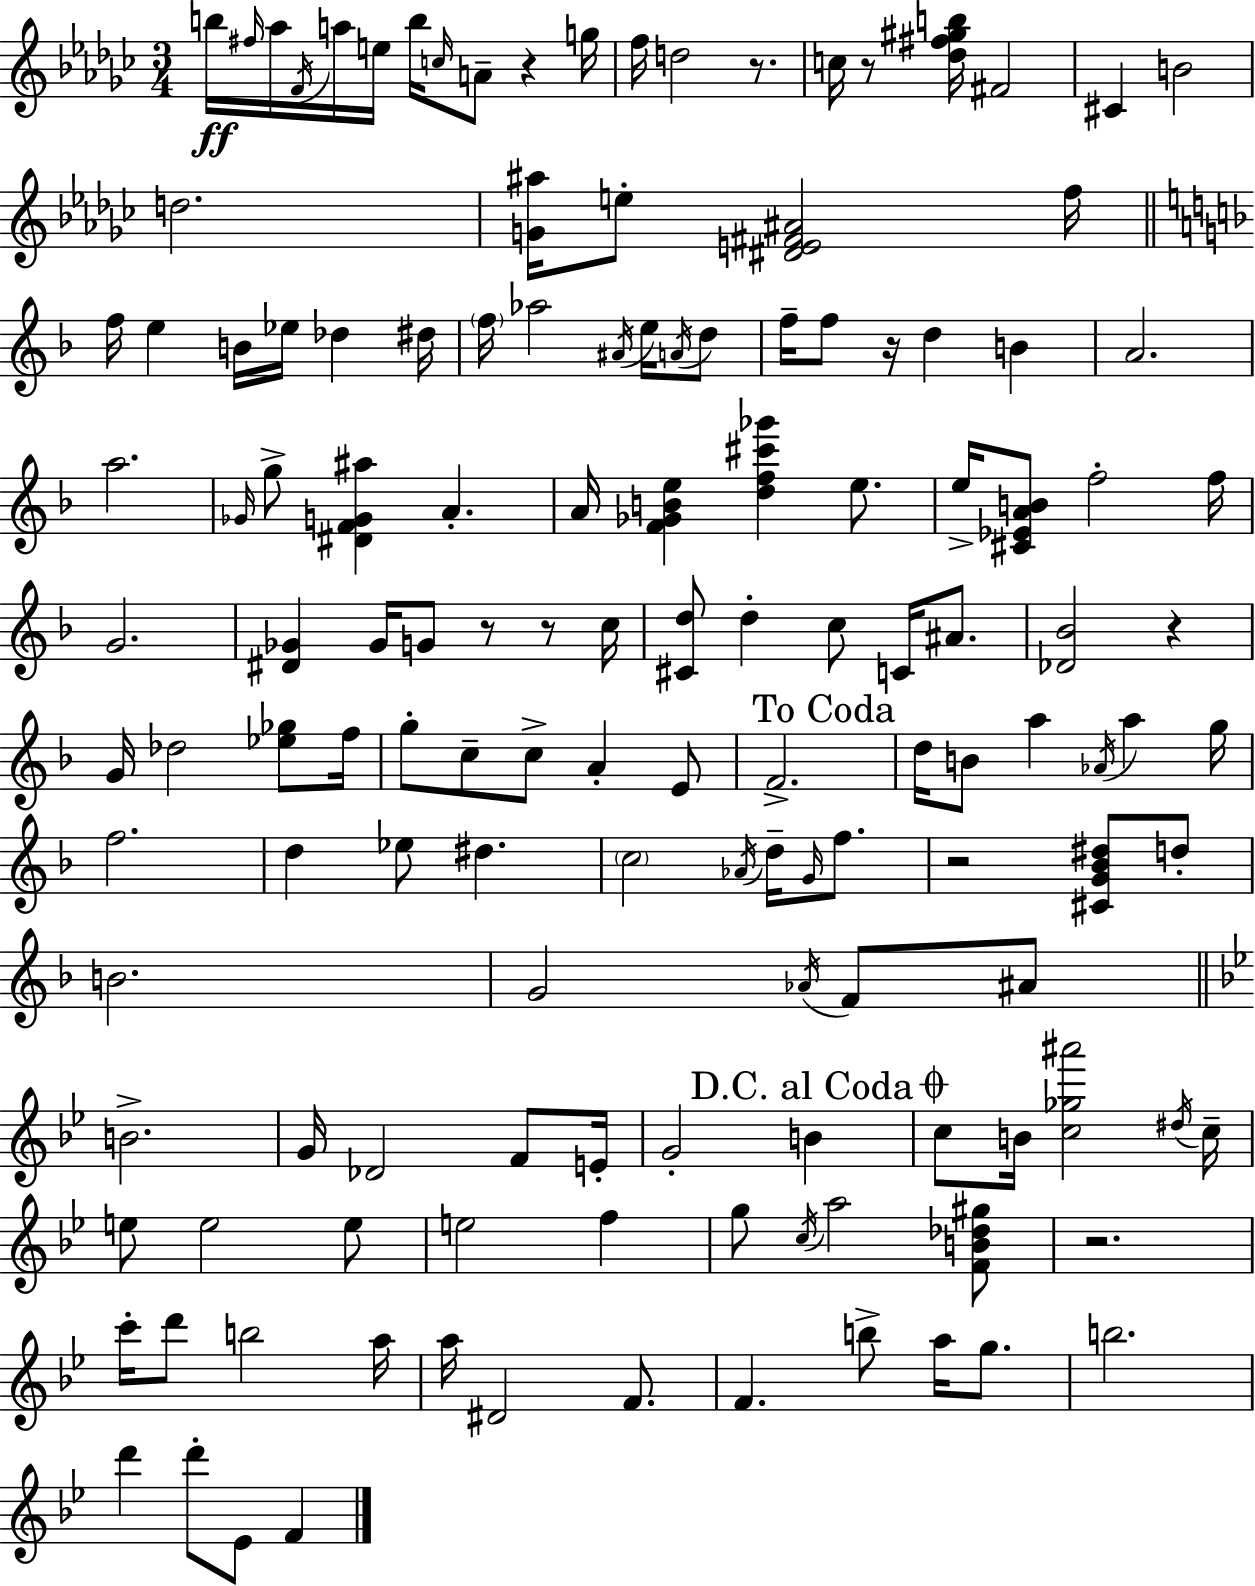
X:1
T:
M:3/4
L:1/8
K:Ebm
!ff!=b/2 {^f/2} a/2 {/=F/2} =a/2 =e/2 =b/2 {=c/2} !tenuto!=A z2 =g/2 | f/2 =d4 z3/2 | =c/2 z [d^f^g=b]/2 ^F4 | ^C2 =B4 |
=d6 | [=G^a]/2 .=e [^D=E^F^A]4 =f/2 ||
K:F
f/2 e2 =B/2 _e/2 _d2 ^d/2 | f/2 _a4 {/^A/2} e/2 {/=A/2} d | !tenuto!f/2 f z/2 d2 =B2 | A6 |
a6 | {_G/2} !accent!=g [^DF=G^a]2 .=A3 | A/2 [F_G=Be]2 [df^c'_g']2 e3/2 | !accent!e/2 [^C_EA=B] .f4 f/2 |
G6 | [^D_G]2 _G/2 =G z z c/2 | [^Cd] .d2 =c =C/2 ^A3/2 | [_DB]4 z2 |
G/2 _d4 [_e_g] f/2 | .g !tenuto!c !accent!c .A2 E | !accent!F6 "^To Coda"| d/2 =B a2 {/_A/2} =a2 g/2 |
f6 | d2 _e ^d3 | c4 {/_A/2} !tenuto!d/2 {G/2} f3/2 | z4 [^CGB^d] .=d |
=B6 | G4 {/_A/2} F ^A ||
K:Gm
!accent!=B6 | G/2 _D4 F .=E/2 | .G4 =B2 "^D.C. al Coda"| !coda!c =B/2 [c_g^a']4 {/^d/2} !tenuto!c/2 |
=e =e4 =e | =e4 f2 | g {/c/2} a4 [F=B_d^g] | z6 |
.c'/2 d' =b4 a/2 | a/2 ^D4 F3/2 | F3 !accent!=b a/2 g3/2 | =b6 |
d'2 .d' E F2 |]